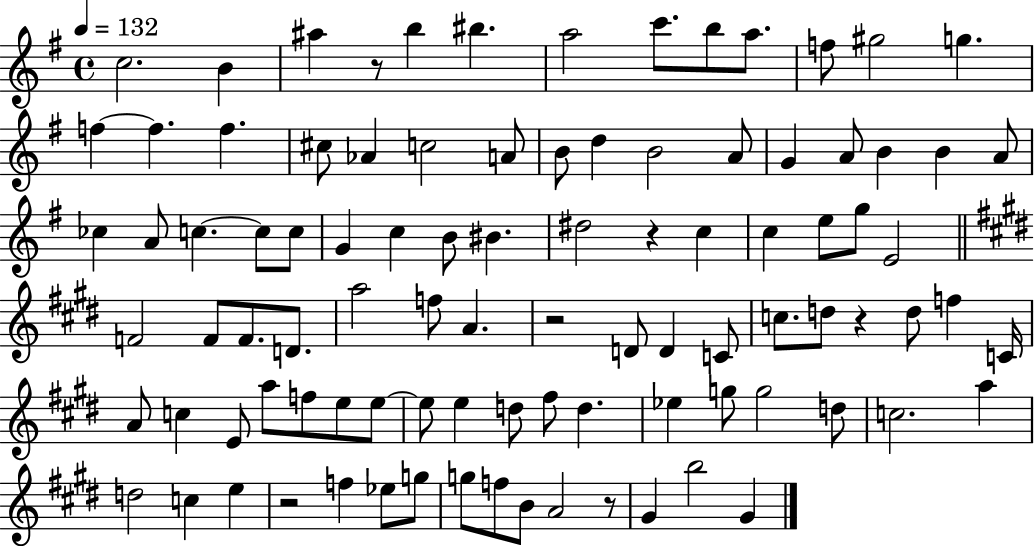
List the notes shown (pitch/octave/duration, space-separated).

C5/h. B4/q A#5/q R/e B5/q B#5/q. A5/h C6/e. B5/e A5/e. F5/e G#5/h G5/q. F5/q F5/q. F5/q. C#5/e Ab4/q C5/h A4/e B4/e D5/q B4/h A4/e G4/q A4/e B4/q B4/q A4/e Cb5/q A4/e C5/q. C5/e C5/e G4/q C5/q B4/e B#4/q. D#5/h R/q C5/q C5/q E5/e G5/e E4/h F4/h F4/e F4/e. D4/e. A5/h F5/e A4/q. R/h D4/e D4/q C4/e C5/e. D5/e R/q D5/e F5/q C4/s A4/e C5/q E4/e A5/e F5/e E5/e E5/e E5/e E5/q D5/e F#5/e D5/q. Eb5/q G5/e G5/h D5/e C5/h. A5/q D5/h C5/q E5/q R/h F5/q Eb5/e G5/e G5/e F5/e B4/e A4/h R/e G#4/q B5/h G#4/q